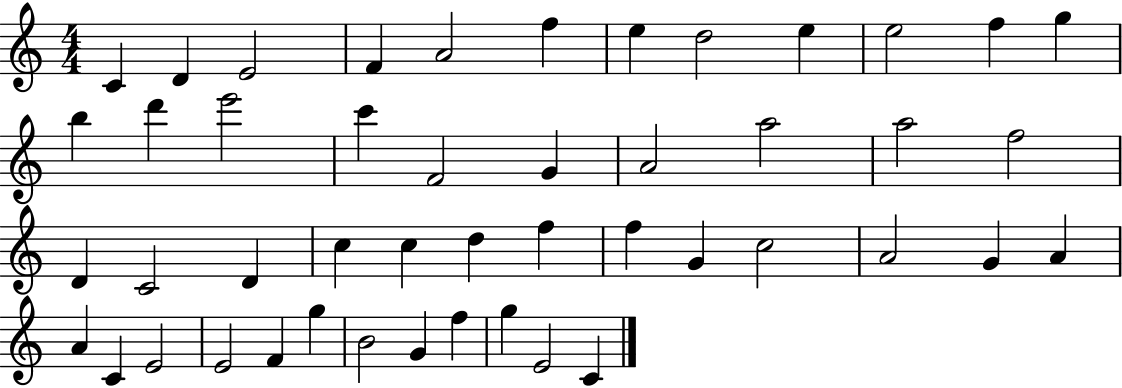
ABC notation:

X:1
T:
M:4/4
L:1/8
K:C
C2 D2 E4 | F2 A4 f2 | e2 d4 e2 | e4 f2 g2 |
b2 d'2 e'4 | c'2 F4 G2 | A4 a4 | a4 f4 |
D2 C4 D2 | c2 c2 d2 f2 | f2 G2 c4 | A4 G2 A2 |
A2 C2 E4 | E4 F2 g2 | B4 G2 f2 | g2 E4 C2 |]